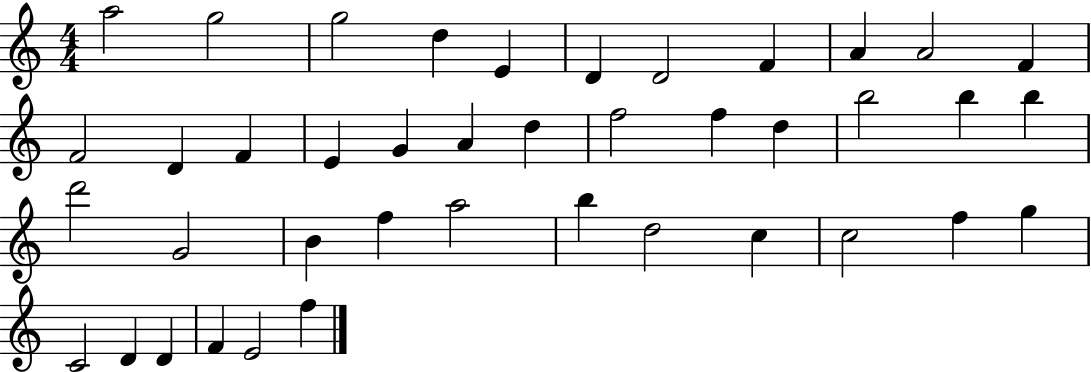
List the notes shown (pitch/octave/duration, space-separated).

A5/h G5/h G5/h D5/q E4/q D4/q D4/h F4/q A4/q A4/h F4/q F4/h D4/q F4/q E4/q G4/q A4/q D5/q F5/h F5/q D5/q B5/h B5/q B5/q D6/h G4/h B4/q F5/q A5/h B5/q D5/h C5/q C5/h F5/q G5/q C4/h D4/q D4/q F4/q E4/h F5/q